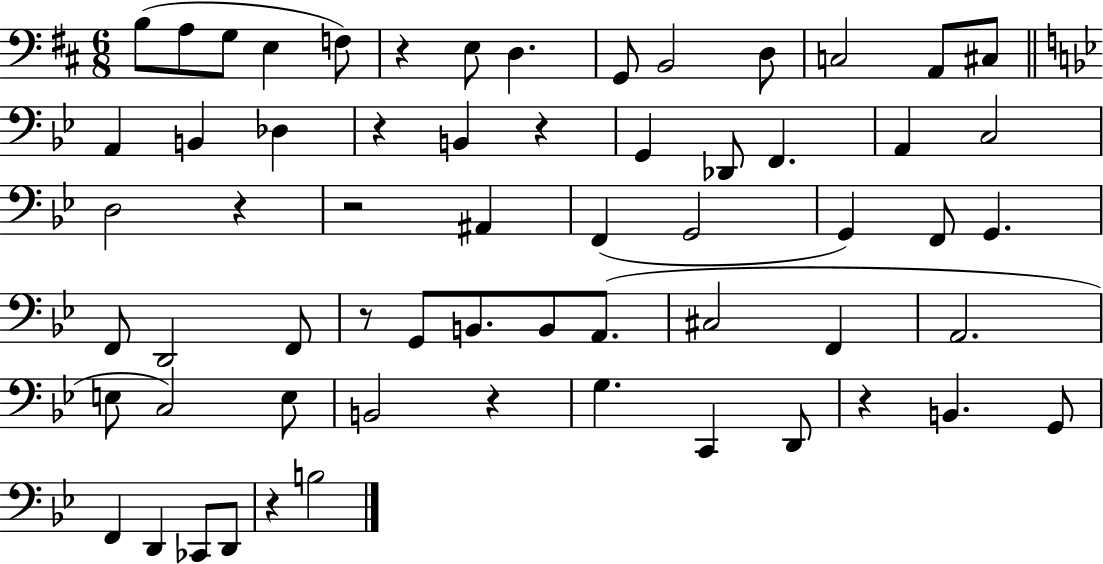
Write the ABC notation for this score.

X:1
T:
M:6/8
L:1/8
K:D clef=bass
(B, A, G, E,2 =F,) | z2 E, D,3 | G,, B,,4 D, | =C,4 A,, ^C, ||
K:Gm clef=bass
A,,2 =B,,2 _D,2 | z2 =B,,2 z2 | G,,2 _D,, F,,3 | A,,2 C,4 |
D,4 z2 | z4 ^A,,2 | (F,,2 G,,4 | G,,2) F,, G,,3 |
F,, D,,4 F,, | z G,, =B,,3/2 =B,, (A,,3/2 | ^C,4 F,,2 | A,,6 |
=E, C,4) =E, | =B,,4 z2 | G,3 C,,2 D,, | z2 =B,,3 G,, |
F,,2 D,,2 _C,, D,, | z2 =B,4 |]